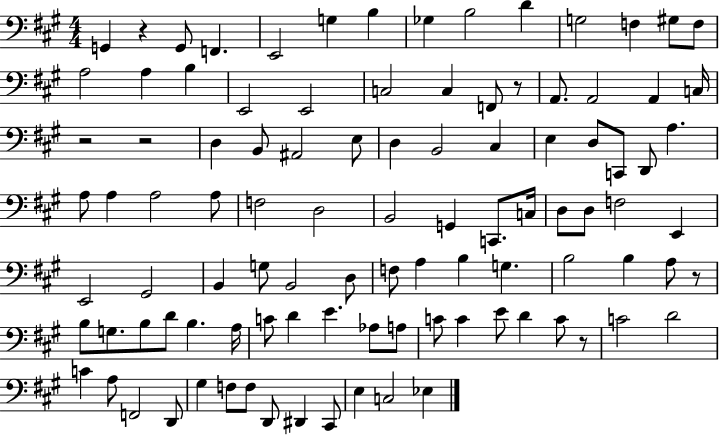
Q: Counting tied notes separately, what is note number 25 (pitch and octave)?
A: C3